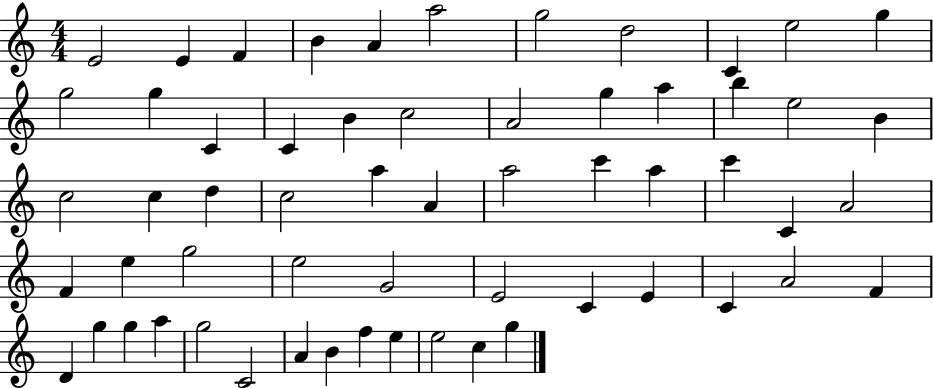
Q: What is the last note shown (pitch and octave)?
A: G5